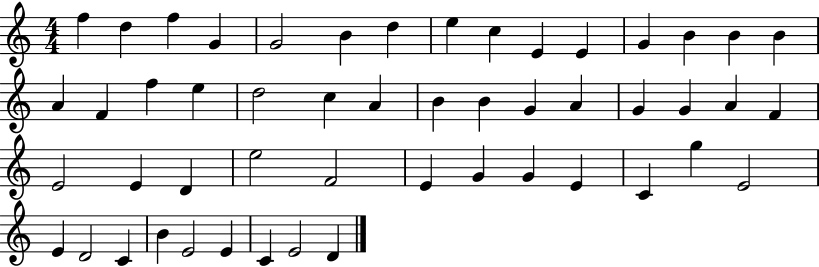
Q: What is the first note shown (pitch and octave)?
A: F5